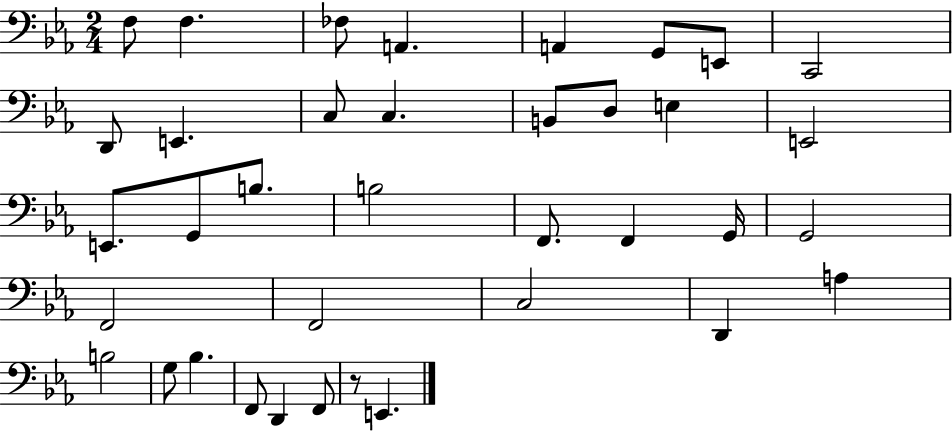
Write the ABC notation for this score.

X:1
T:
M:2/4
L:1/8
K:Eb clef=bass
F, F,3 | _F, =A,,3 | =A,,2 G,, =E,, | C,,4 |
D,, =E,,3 | C, C,3 | =B,, D, =E,2 | =E,,4 |
=E,,3/2 G,, =B,3/2 | =B,4 | F,,3/2 F,,2 G,,/2 | G,,4 |
F,,4 | F,,4 | C,4 | D,,2 =A,2 |
=B,4 | G, B,3 | F,, D,,2 F,, | z =E,,3 |]